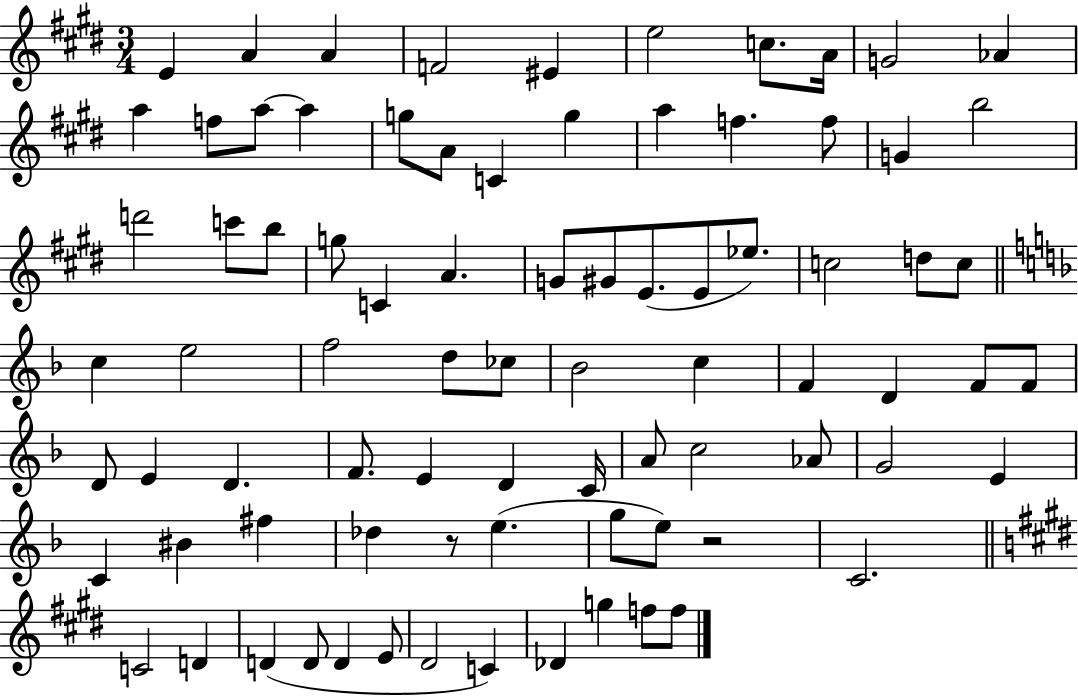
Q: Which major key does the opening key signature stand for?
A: E major